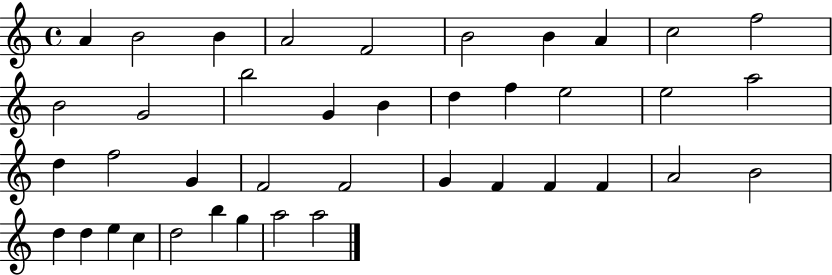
{
  \clef treble
  \time 4/4
  \defaultTimeSignature
  \key c \major
  a'4 b'2 b'4 | a'2 f'2 | b'2 b'4 a'4 | c''2 f''2 | \break b'2 g'2 | b''2 g'4 b'4 | d''4 f''4 e''2 | e''2 a''2 | \break d''4 f''2 g'4 | f'2 f'2 | g'4 f'4 f'4 f'4 | a'2 b'2 | \break d''4 d''4 e''4 c''4 | d''2 b''4 g''4 | a''2 a''2 | \bar "|."
}